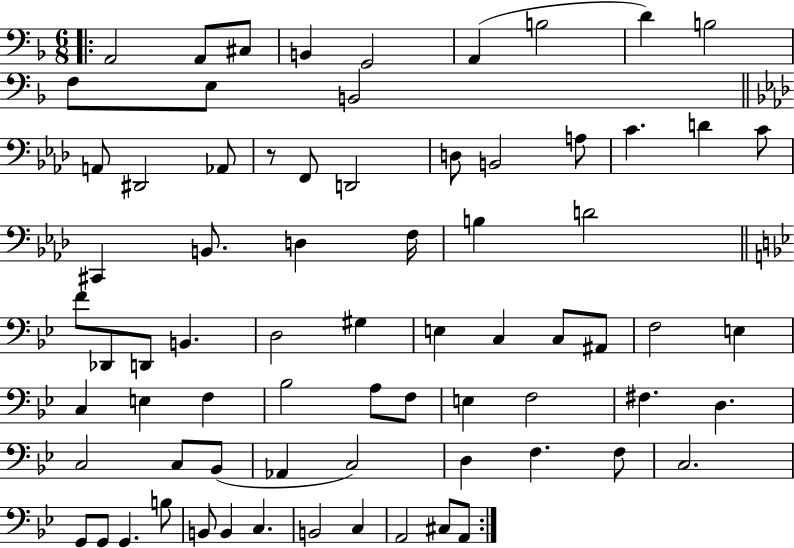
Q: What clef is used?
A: bass